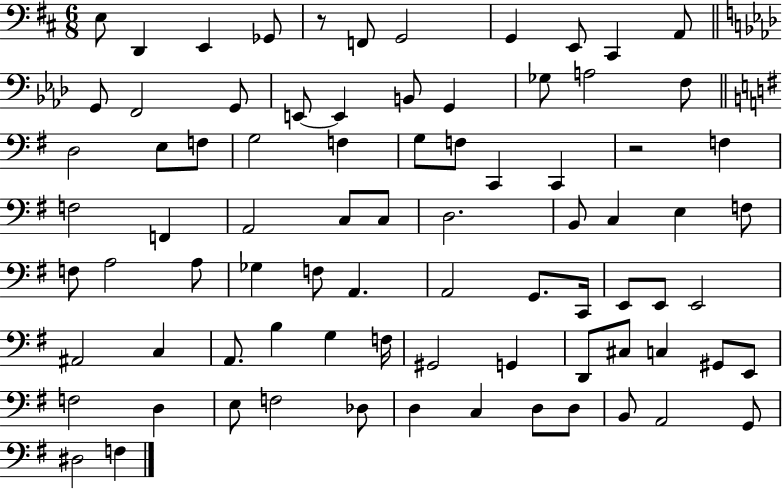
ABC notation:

X:1
T:
M:6/8
L:1/8
K:D clef=bass
E, D,,2 E,,2 _G,, | z =F,, G,,4 | G,,2 E,, C,,2 A,, ||
K:Ab clef=bass
G,, F,,4 G,, | =E,,- =E,,2 =B,, G,,2 | _G, =A,4 F, ||
K:G clef=bass
D,4 E, =F, | G,4 =F,2 | G, =F, C,,2 C,,2 | z4 =F,2 |
=F,4 =F,,2 | A,,4 C, C, | D,6 | B,, C,2 E,2 =F, |
=F, A,4 A, | _G,2 =F, A,,3 | A,,4 G,,3/2 C,,/2 | E,, E,, E,,4 |
^A,,4 C,2 | A,,3/2 B,2 G,2 =F,/2 | ^G,,4 =G,,2 | D,, ^C, =C,2 ^G,, E,, |
=F,4 D,2 | E, =F,4 _D, | D,2 C,2 D, D, | B,, A,,4 G,, |
^D,4 =F,2 |]